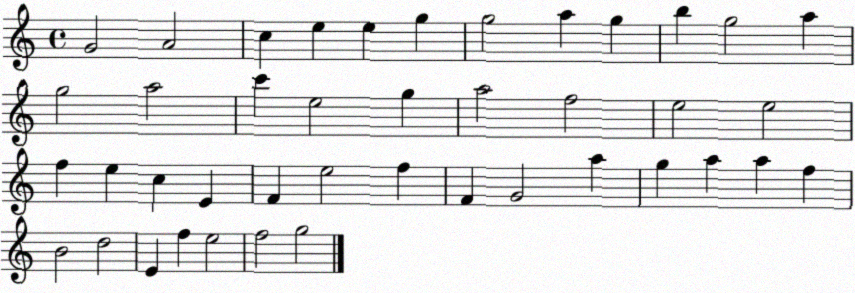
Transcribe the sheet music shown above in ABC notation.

X:1
T:
M:C
L:1/8
K:C
G4 A4 | c2 e2 e2 g2 | g4 a2 g2 | b2 g4 a2 |
g4 a4 | c'2 e4 g2 | a4 f4 | e4 e4 |
f2 e2 c2 E2 | F2 e4 f2 | F2 G4 a2 | g2 a2 a2 f2 |
B4 d4 | E2 f2 e4 | f4 g4 |]